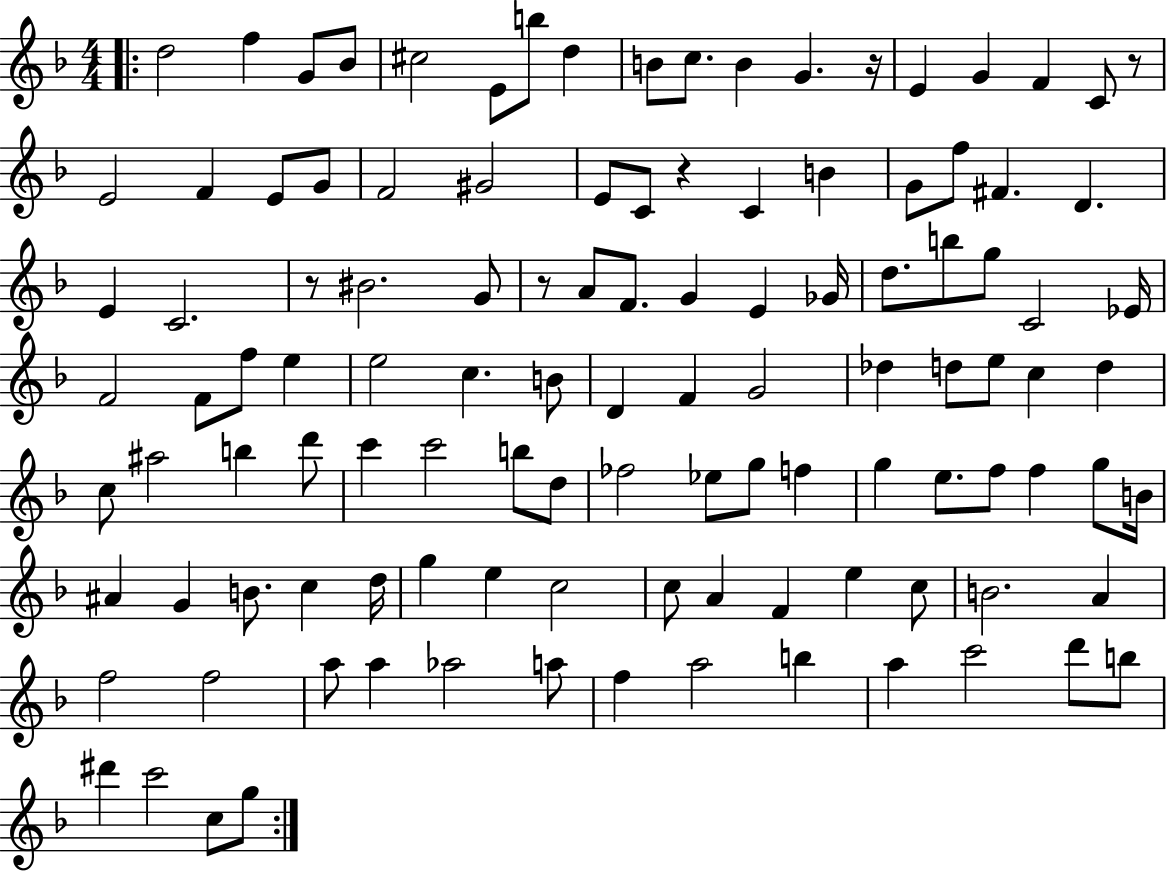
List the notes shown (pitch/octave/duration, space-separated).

D5/h F5/q G4/e Bb4/e C#5/h E4/e B5/e D5/q B4/e C5/e. B4/q G4/q. R/s E4/q G4/q F4/q C4/e R/e E4/h F4/q E4/e G4/e F4/h G#4/h E4/e C4/e R/q C4/q B4/q G4/e F5/e F#4/q. D4/q. E4/q C4/h. R/e B#4/h. G4/e R/e A4/e F4/e. G4/q E4/q Gb4/s D5/e. B5/e G5/e C4/h Eb4/s F4/h F4/e F5/e E5/q E5/h C5/q. B4/e D4/q F4/q G4/h Db5/q D5/e E5/e C5/q D5/q C5/e A#5/h B5/q D6/e C6/q C6/h B5/e D5/e Fb5/h Eb5/e G5/e F5/q G5/q E5/e. F5/e F5/q G5/e B4/s A#4/q G4/q B4/e. C5/q D5/s G5/q E5/q C5/h C5/e A4/q F4/q E5/q C5/e B4/h. A4/q F5/h F5/h A5/e A5/q Ab5/h A5/e F5/q A5/h B5/q A5/q C6/h D6/e B5/e D#6/q C6/h C5/e G5/e